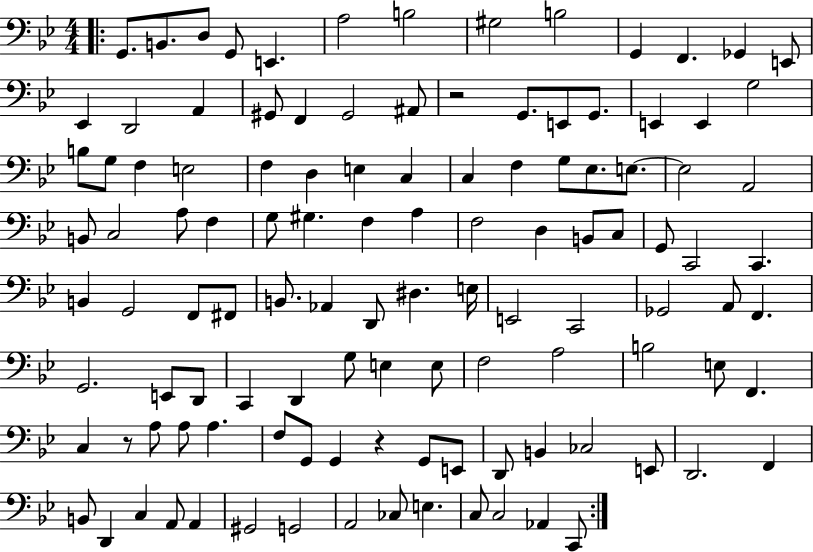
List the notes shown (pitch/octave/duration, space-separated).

G2/e. B2/e. D3/e G2/e E2/q. A3/h B3/h G#3/h B3/h G2/q F2/q. Gb2/q E2/e Eb2/q D2/h A2/q G#2/e F2/q G#2/h A#2/e R/h G2/e. E2/e G2/e. E2/q E2/q G3/h B3/e G3/e F3/q E3/h F3/q D3/q E3/q C3/q C3/q F3/q G3/e Eb3/e. E3/e. E3/h A2/h B2/e C3/h A3/e F3/q G3/e G#3/q. F3/q A3/q F3/h D3/q B2/e C3/e G2/e C2/h C2/q. B2/q G2/h F2/e F#2/e B2/e. Ab2/q D2/e D#3/q. E3/s E2/h C2/h Gb2/h A2/e F2/q. G2/h. E2/e D2/e C2/q D2/q G3/e E3/q E3/e F3/h A3/h B3/h E3/e F2/q. C3/q R/e A3/e A3/e A3/q. F3/e G2/e G2/q R/q G2/e E2/e D2/e B2/q Cb3/h E2/e D2/h. F2/q B2/e D2/q C3/q A2/e A2/q G#2/h G2/h A2/h Cb3/e E3/q. C3/e C3/h Ab2/q C2/e